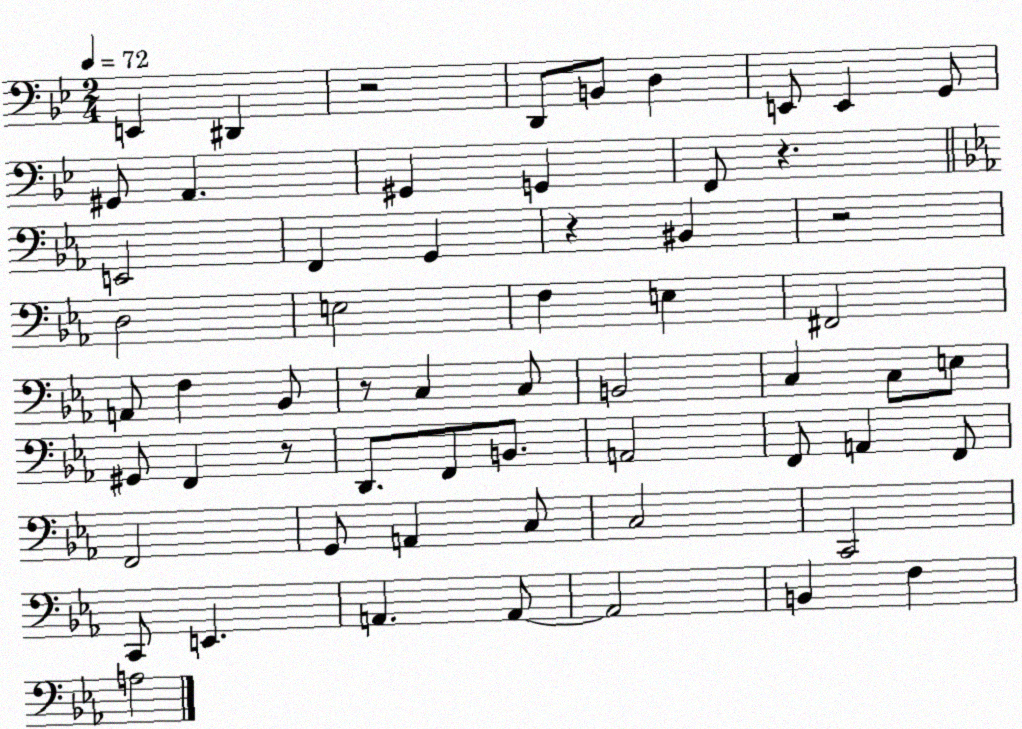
X:1
T:
M:2/4
L:1/8
Q:1/4=72
K:Bb clef=bass
=E,,2 ^D,,2 | z4 | D,, =B,, D,2 | =E,, =E,,2 G,, |
^G,, A,,3 | ^G,,2 =G,,2 | F,, z3 ||
K:Eb clef=bass
=E,,4 | F,,2 G,,2 | z2 ^B,,2 | z4 |
D,4 | =E,4 | F,2 =E,2 | ^F,,4 |
=A,, F,2 B,, | z C,2 C, | =B,,4 | C,2 C, =E, |
^G,, F,,2 z | D,,3/2 F,, =B,,3/2 | =A,,4 | F,, =A,,2 F,, |
F,,4 | G,, =A,,2 C, | C,4 | C,,4 |
C,, =E,,3 | =A,,3 =A,,- | =A,,4 | =B,,2 F,2 |
=A,4 |]